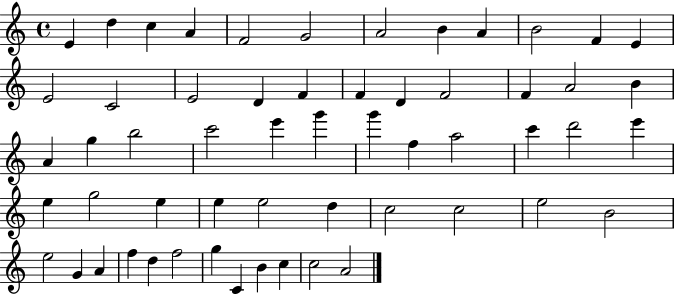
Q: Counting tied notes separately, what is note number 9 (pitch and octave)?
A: A4